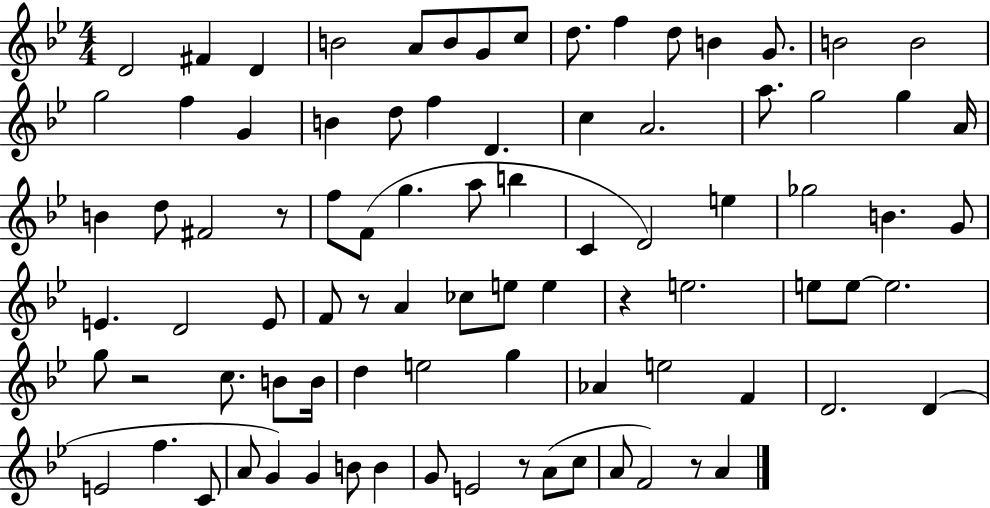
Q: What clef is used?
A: treble